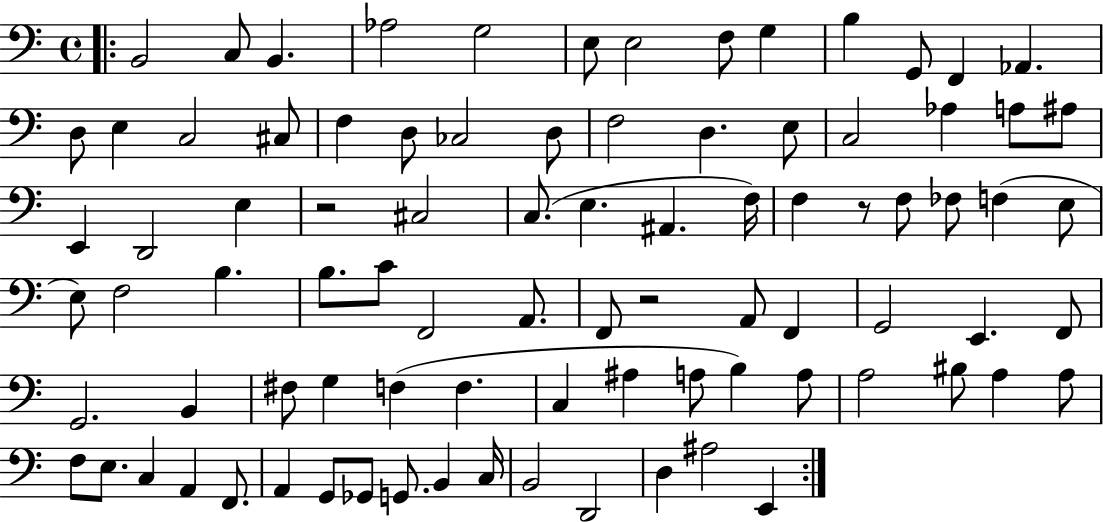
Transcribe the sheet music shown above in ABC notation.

X:1
T:
M:C
L:1/8
K:C clef=bass
|: B,,4 C, B,,3 | _A,4 G,4 | E, E,4 F, G,2 | B,2 G,, F,,2 _A,,3 |
D, E,2 C,4 ^C, | F,2 D, _C,4 D, | F,4 D,3 E, | C,4 _A,2 =A, ^A, |
E,,2 D,,4 E,2 | z4 ^C,4 | (C,3/2 E,3 ^A,,3 F,/2) | F,2 z F, _F, (=F,2 E, |
E,) F,4 B,3 | B,3/2 C F,,4 A,,3/2 | F,, z4 A,, F,,2 | G,,4 E,,3 F,, |
G,,6 B,,2 | ^F, G,2 (=F,2 =F,3 | C,2 ^A,2 =A, B,2) =A, | A,4 ^B, A,2 A, |
F, E,3/2 C,2 A,,2 F,,3/2 | A,,2 G,, _G,, =G,,3/2 B,,2 C,/2 | B,,4 D,,4 | D,2 ^A,4 E,,2 :|